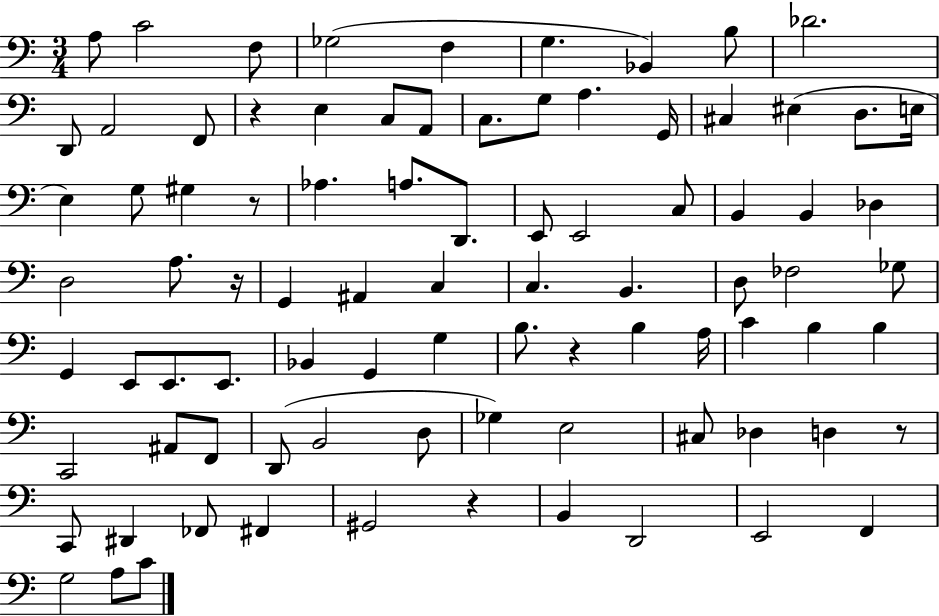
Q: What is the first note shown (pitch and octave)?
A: A3